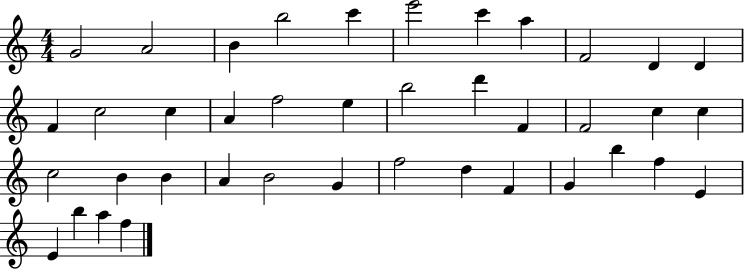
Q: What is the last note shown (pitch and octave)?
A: F5